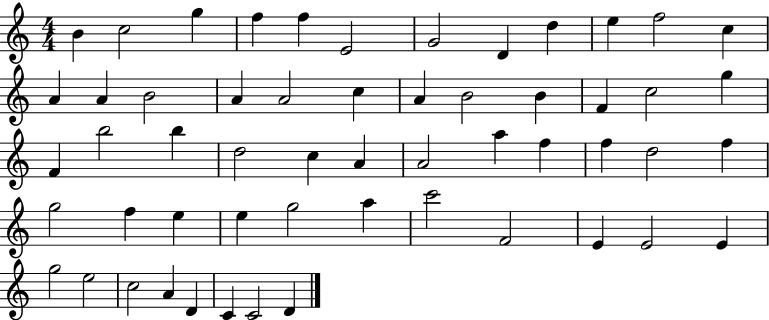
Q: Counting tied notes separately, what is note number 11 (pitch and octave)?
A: F5